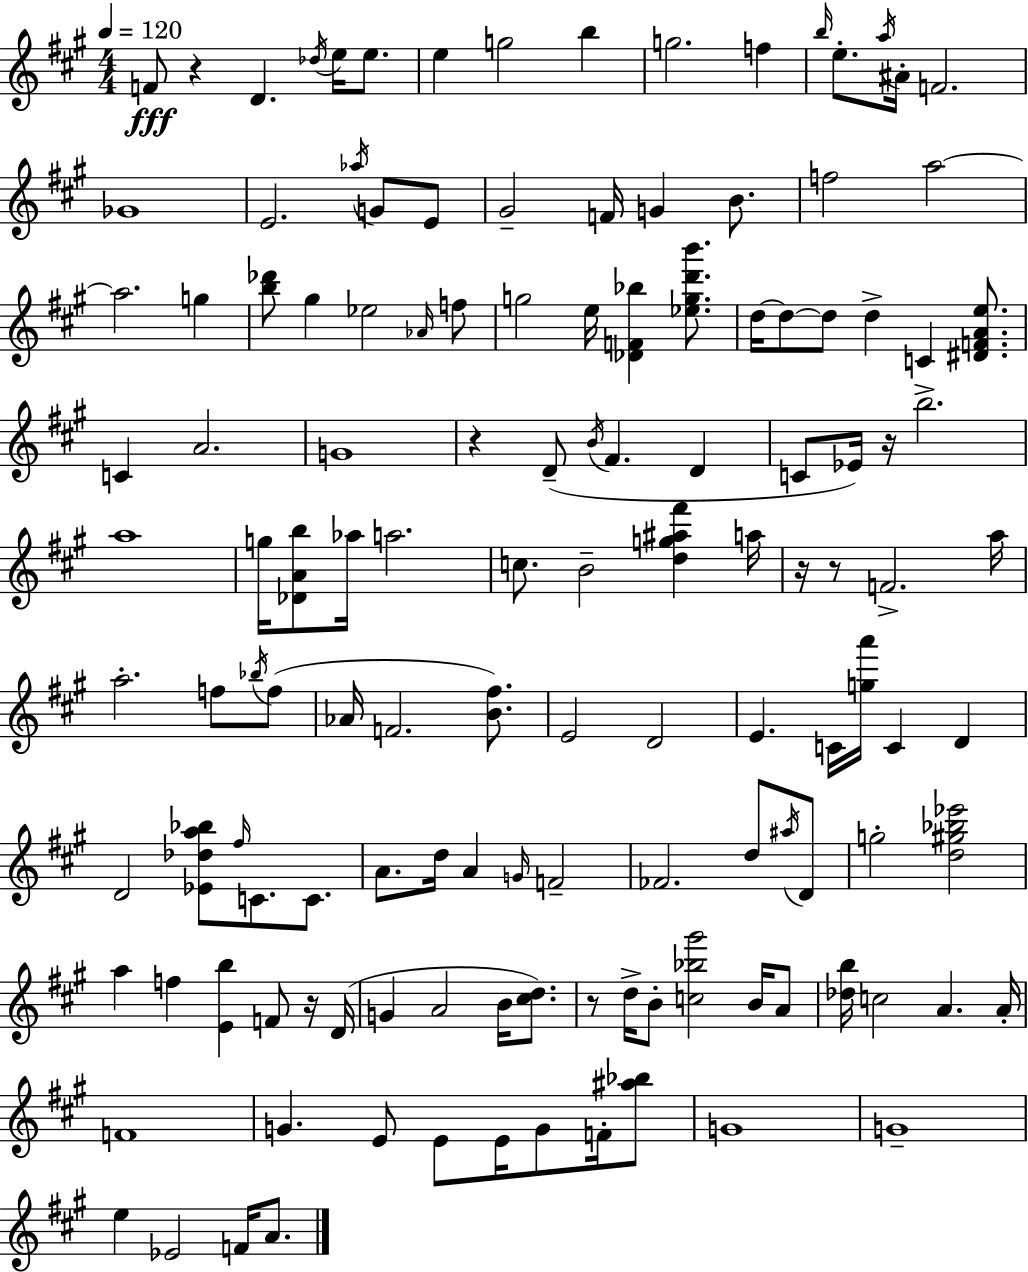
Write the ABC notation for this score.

X:1
T:
M:4/4
L:1/8
Q:1/4=120
K:A
!fff!=F z2 D3 {/_d/2} e/2 e3/2 | e2 =g4 b2 | =g6 =f2 | {b/2} .e3/2 {/a/2} .^A/2 =F6 |
_G8 | E6 {/_a/2} =G E | !tenuto!G4 =F/2 =G2 B3/2 | =f4 a4- |
a6 =g2 | [b_d'] g2 _e4 {_A/2} =f | =g4 e/2 [_D=F_b]2 [_e=g=d'=b']3/2 | d/2- d- d !accent!d2 =C2 [^D=FAe]3/2 |
=C2 A6 | =G8 | z2 (!tenuto!D {/B/2} F3 D2 | =C _E/2) z/2 !accent!b6 |
a8 | =g/2 [_DAb] _a/2 =a6 | =c3/2 !tenuto!B4 [d=g^af']2 =a/2 | z/2 z !accent!=F6 a/2 |
.a6 =f {/_b/2} (=f | _A/2 =F6 [B^f]3/2) | E4 D4 | E3 =C/2 [=ga']/2 =C2 D2 |
D4 [_E_da_b] {f/2} =C3/2 =C3/2 | A3/2 d/2 A2 {=G/2} !tenuto!=F4 | _F6 d {/^a/2} D | .=g4 [d^g_b_e']4 |
a2 =f2 [Eb]2 =F z/2 (D/2 | =G2 A4 B/2 [cd]3/2) | z !accent!d/2 .B [=c_bg']4 =B/2 A | [_db]/2 =c4 A3 .A/2 |
=F8 | =G3 E E E/2 =G .=F/2 [^a_b] | =G8 | !tenuto!=G8 |
e2 _E4 =F/2 A3/2 |]